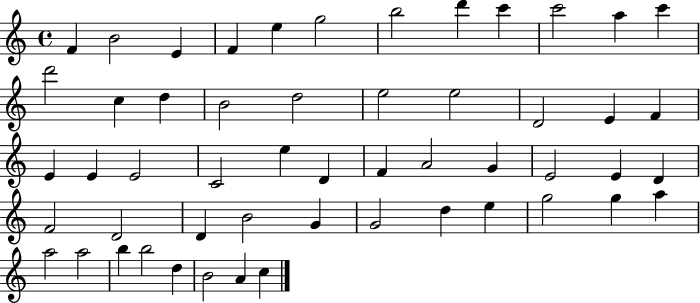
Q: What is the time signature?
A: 4/4